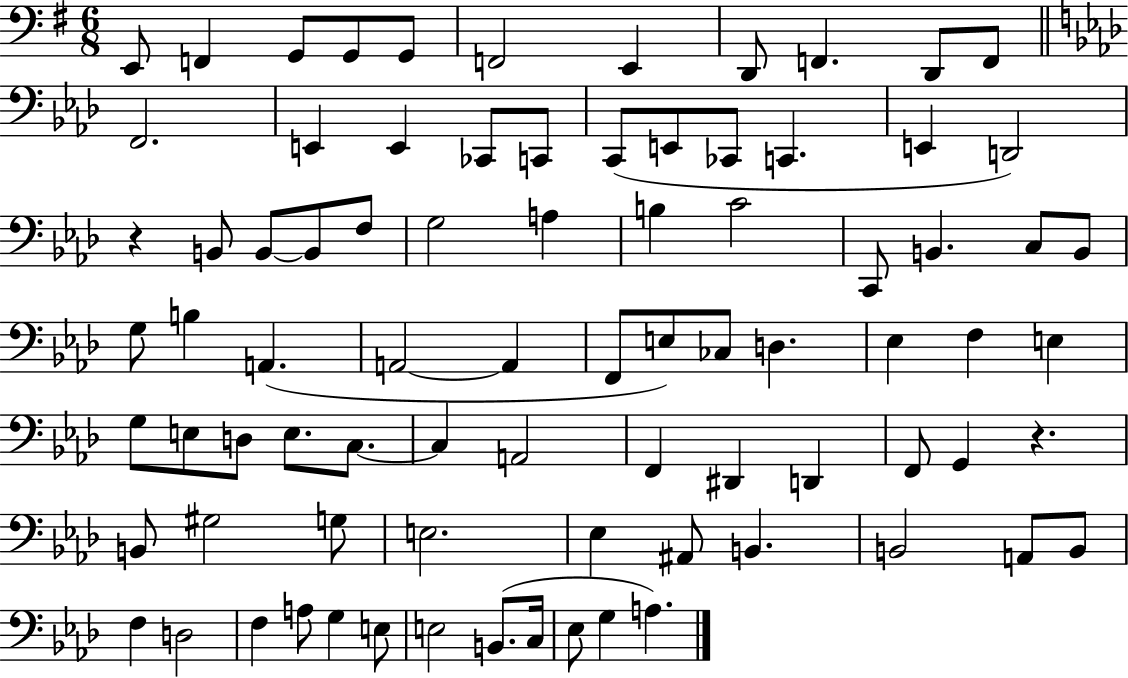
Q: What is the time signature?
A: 6/8